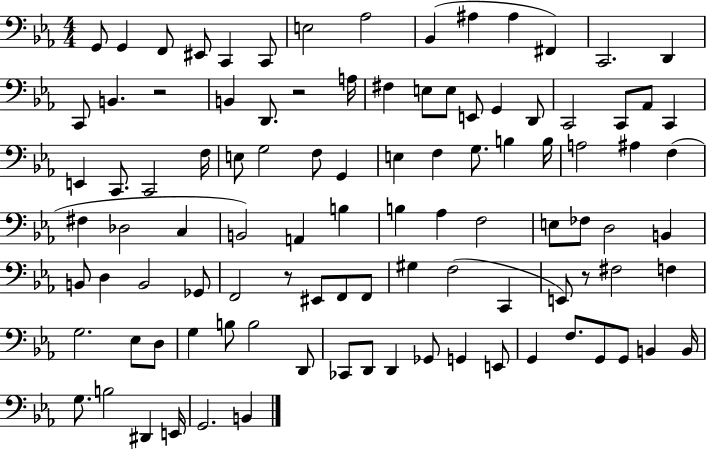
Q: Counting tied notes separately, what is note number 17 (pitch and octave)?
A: B2